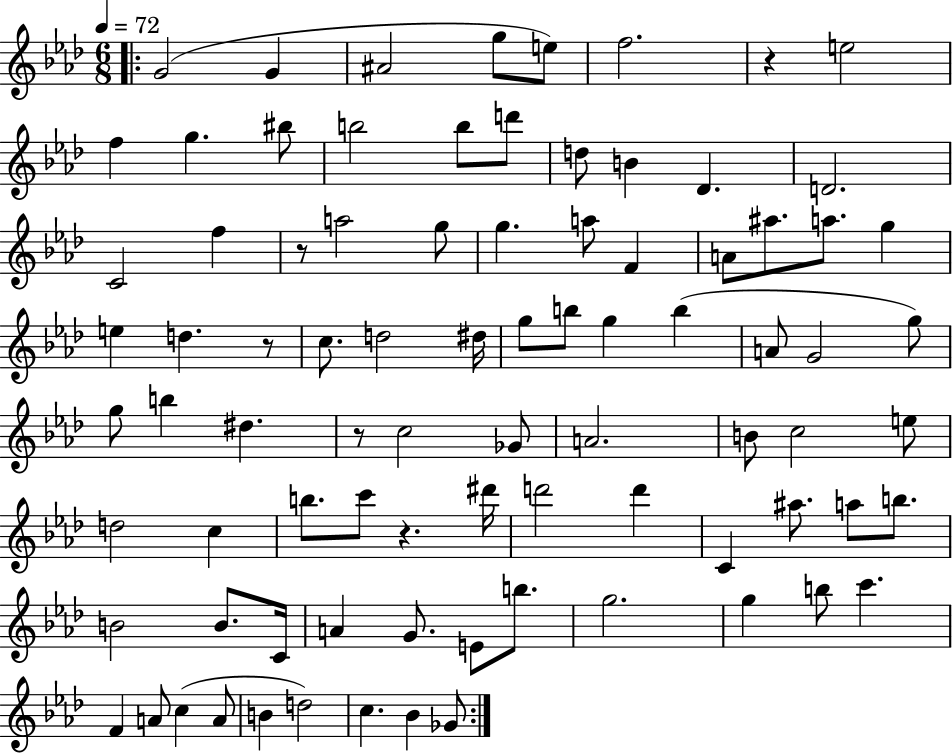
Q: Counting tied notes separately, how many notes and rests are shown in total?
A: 85